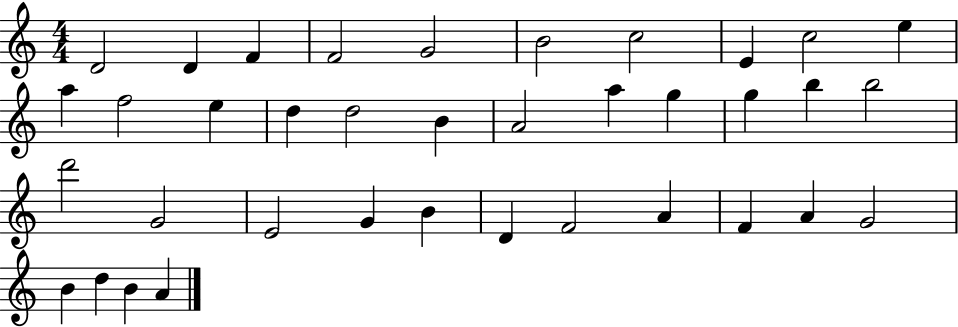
{
  \clef treble
  \numericTimeSignature
  \time 4/4
  \key c \major
  d'2 d'4 f'4 | f'2 g'2 | b'2 c''2 | e'4 c''2 e''4 | \break a''4 f''2 e''4 | d''4 d''2 b'4 | a'2 a''4 g''4 | g''4 b''4 b''2 | \break d'''2 g'2 | e'2 g'4 b'4 | d'4 f'2 a'4 | f'4 a'4 g'2 | \break b'4 d''4 b'4 a'4 | \bar "|."
}